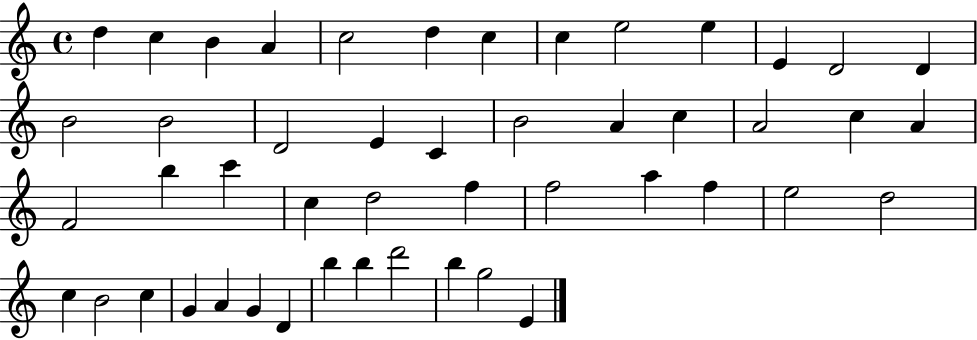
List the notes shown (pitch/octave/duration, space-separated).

D5/q C5/q B4/q A4/q C5/h D5/q C5/q C5/q E5/h E5/q E4/q D4/h D4/q B4/h B4/h D4/h E4/q C4/q B4/h A4/q C5/q A4/h C5/q A4/q F4/h B5/q C6/q C5/q D5/h F5/q F5/h A5/q F5/q E5/h D5/h C5/q B4/h C5/q G4/q A4/q G4/q D4/q B5/q B5/q D6/h B5/q G5/h E4/q